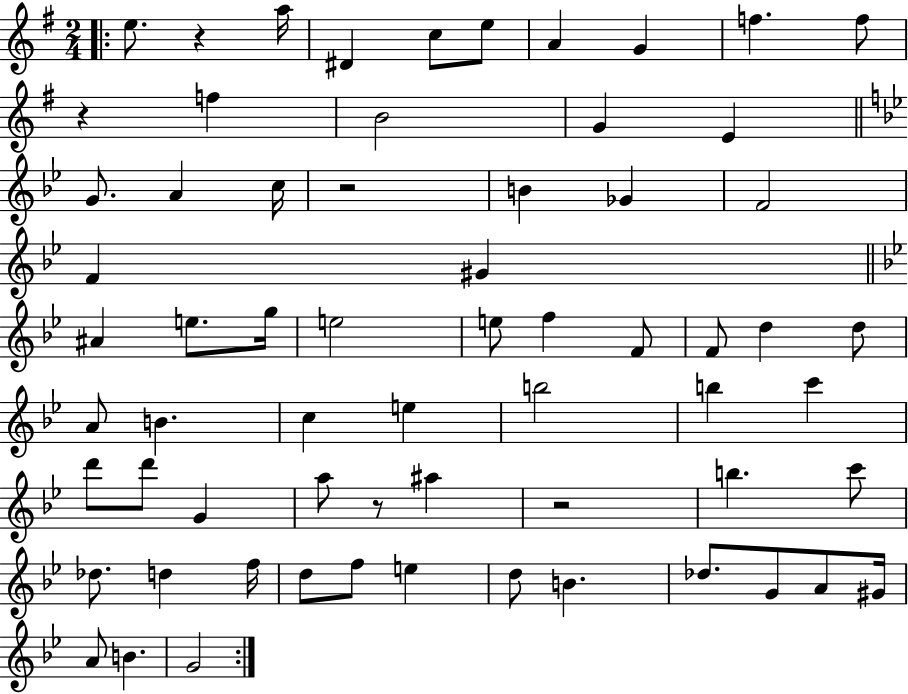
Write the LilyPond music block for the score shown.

{
  \clef treble
  \numericTimeSignature
  \time 2/4
  \key g \major
  \repeat volta 2 { \bar ".|:" e''8. r4 a''16 | dis'4 c''8 e''8 | a'4 g'4 | f''4. f''8 | \break r4 f''4 | b'2 | g'4 e'4 | \bar "||" \break \key bes \major g'8. a'4 c''16 | r2 | b'4 ges'4 | f'2 | \break f'4 gis'4 | \bar "||" \break \key g \minor ais'4 e''8. g''16 | e''2 | e''8 f''4 f'8 | f'8 d''4 d''8 | \break a'8 b'4. | c''4 e''4 | b''2 | b''4 c'''4 | \break d'''8 d'''8 g'4 | a''8 r8 ais''4 | r2 | b''4. c'''8 | \break des''8. d''4 f''16 | d''8 f''8 e''4 | d''8 b'4. | des''8. g'8 a'8 gis'16 | \break a'8 b'4. | g'2 | }
}